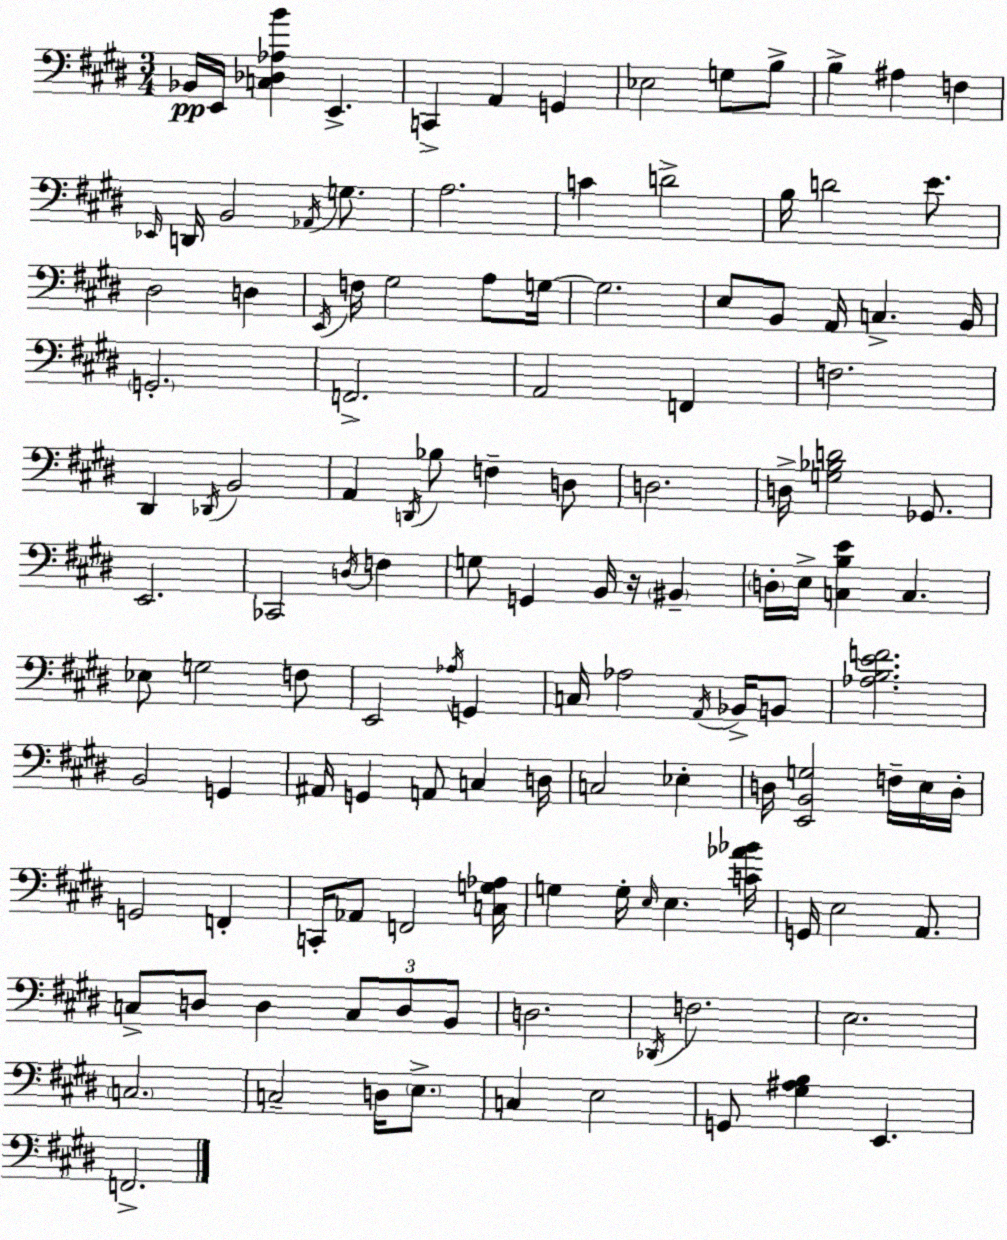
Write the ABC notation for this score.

X:1
T:
M:3/4
L:1/8
K:E clef=bass
!pp!_B,,/2 E,,/2 [=C,_D,_A,=B]2 !accent!E,,3 | !accent!=C,,2 A,,2 =G,,2 | _E,4 =G, !accent!B, | !accent!B,2 ^A,2 =F,2 |
{_E,,/2} =D,,/2 B,,4 {/_A,,/2} =G,3/2 | A,6 | =C2 !accent!=D4 | B,/2 =D4 E3/2 |
D,4 =D,2 | {/E,,/2} =F,/2 G,4 A, =G,/2- | =G,6 | E, B,, A,,/2 !accent!=C,3 B,,/2 |
.=G,,6 | !accent!=F,,6 | A,,4 =F,,2 | =F,6 |
D,,2 {/_D,,/2} B,,4 | A,,2 {/=D,,/2} _B, !tenuto!=F,2 =D, | =D,6 | !accent!=D,/2 [=G,_B,=D]4 _G,,3/2 |
E,,6 | _C,,4 {/=D,/2} =F,2 | =G, =G,,2 B,,/2 z/2 !tenuto!^B,,2 | .=D,/2 !accent!E,/2 [=C,B,E]2 =C,3 |
_E, =G,4 =F, | E,,4 {/_A,/2} =G,,2 | =C,/2 _A,4 {/=A,,/2} !accent!_B,,/2 =B,, | [_A,B,E=F]6 |
B,,4 =G,,2 | ^A,,/2 =G,,2 =A,, =C,2 =D,/2 | =C,4 ._E,2 | =D,/2 [E,,B,,=G,]4 !tenuto!=F,/2 E,/2 .=D,/2 |
=G,,4 .=F,,2 | .=C,,/2 _A,, =F,,4 [=C,=G,_A,]/2 | =G,2 .=G,/2 {E,/2} E,3 [=C_A_B]/2 | =G,,/2 E,4 A,,3/2 |
!accent!=C, =D, =D,2 (3=C, =D, B,, | =D,6 | {/_D,,/2} =F,6 | E,6 |
=C,6 | !tenuto!=C,4 =D,/2 !accent!E,3/2 | =C,2 E,4 | =G,, [^G,^A,B,]2 E,,3 |
!accent!=F,,6 |]